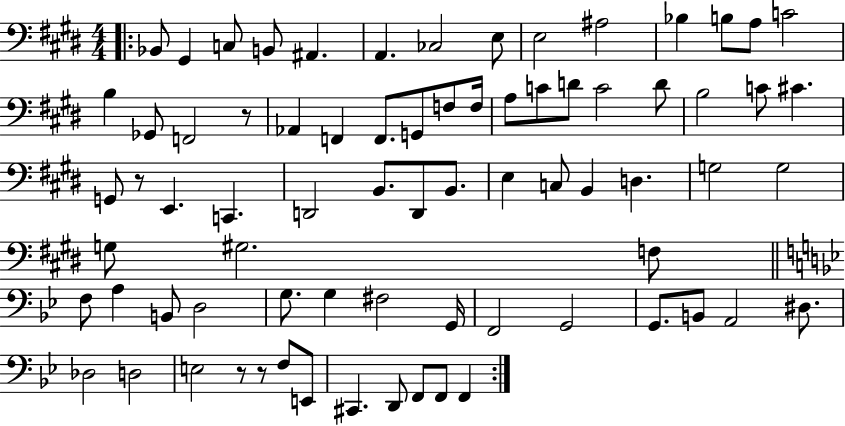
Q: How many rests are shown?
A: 4